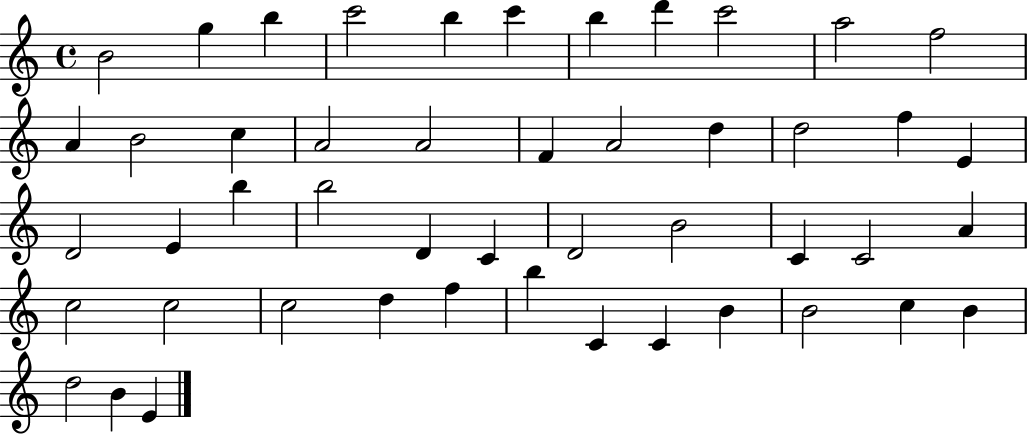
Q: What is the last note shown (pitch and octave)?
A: E4